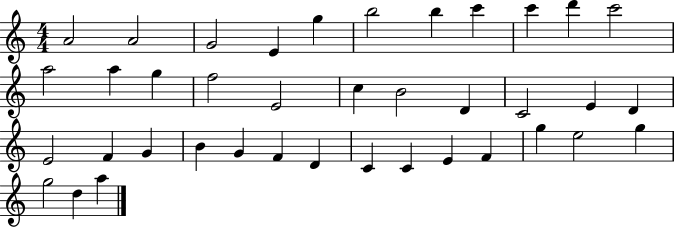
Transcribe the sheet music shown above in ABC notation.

X:1
T:
M:4/4
L:1/8
K:C
A4 A4 | G4 E2 g2 | b4 b2 c'2 | c'2 d'2 c'4 |
a4 a2 g2 | f4 E4 | c2 B4 D2 | C4 E2 D2 |
E4 F2 G2 | B2 G2 F2 D2 | C2 C2 E2 F2 | g2 e4 g2 |
g4 d2 a2 |]